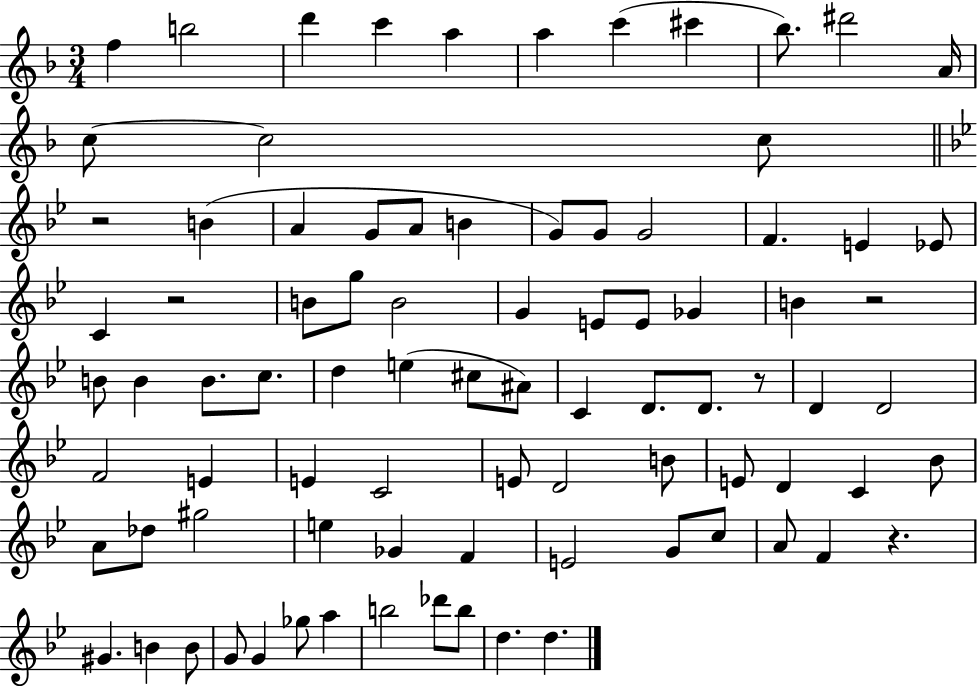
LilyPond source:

{
  \clef treble
  \numericTimeSignature
  \time 3/4
  \key f \major
  f''4 b''2 | d'''4 c'''4 a''4 | a''4 c'''4( cis'''4 | bes''8.) dis'''2 a'16 | \break c''8~ c''2 c''8 | \bar "||" \break \key bes \major r2 b'4( | a'4 g'8 a'8 b'4 | g'8) g'8 g'2 | f'4. e'4 ees'8 | \break c'4 r2 | b'8 g''8 b'2 | g'4 e'8 e'8 ges'4 | b'4 r2 | \break b'8 b'4 b'8. c''8. | d''4 e''4( cis''8 ais'8) | c'4 d'8. d'8. r8 | d'4 d'2 | \break f'2 e'4 | e'4 c'2 | e'8 d'2 b'8 | e'8 d'4 c'4 bes'8 | \break a'8 des''8 gis''2 | e''4 ges'4 f'4 | e'2 g'8 c''8 | a'8 f'4 r4. | \break gis'4. b'4 b'8 | g'8 g'4 ges''8 a''4 | b''2 des'''8 b''8 | d''4. d''4. | \break \bar "|."
}